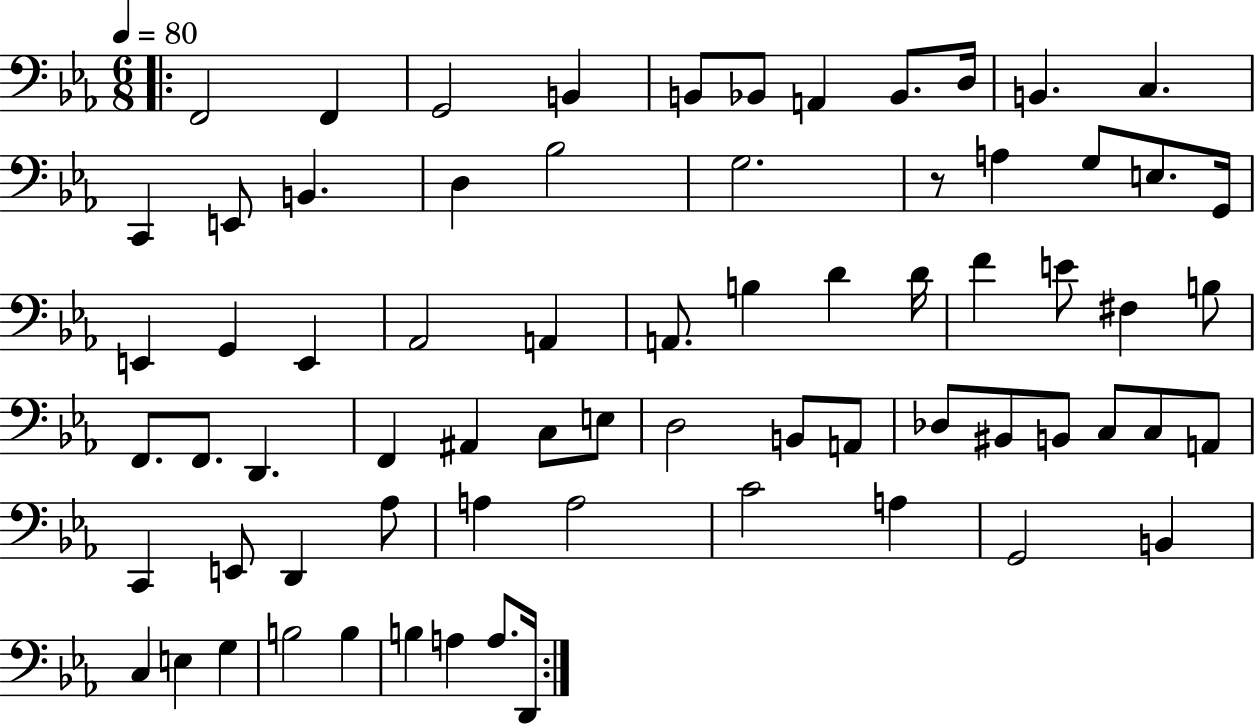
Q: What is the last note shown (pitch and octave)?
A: D2